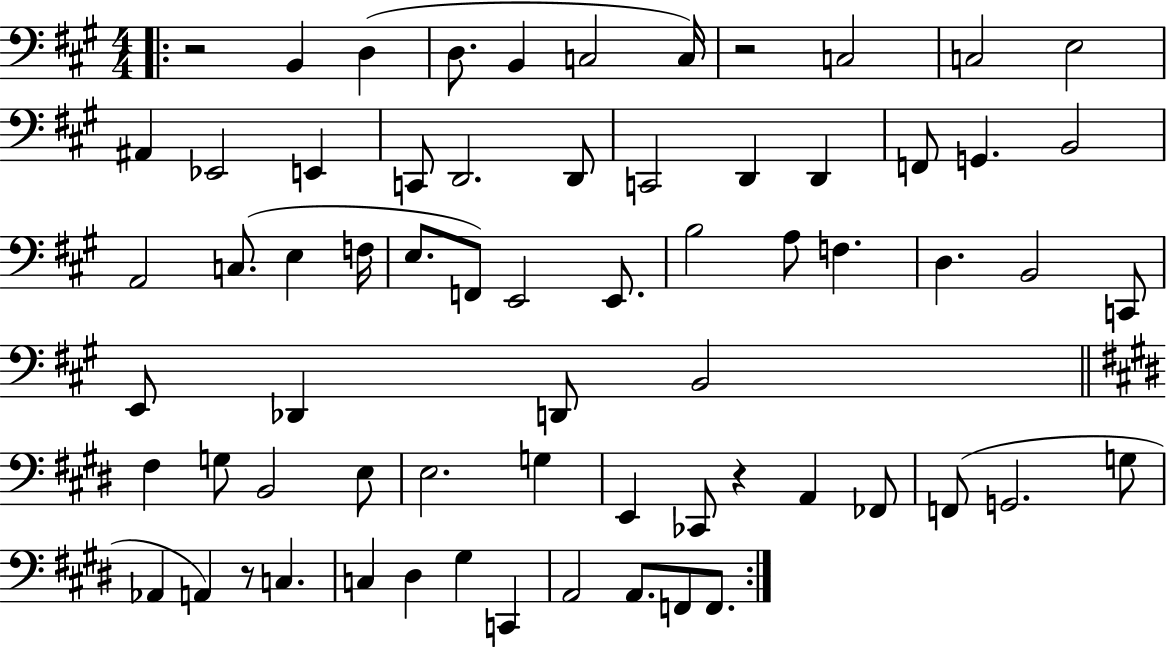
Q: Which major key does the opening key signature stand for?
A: A major